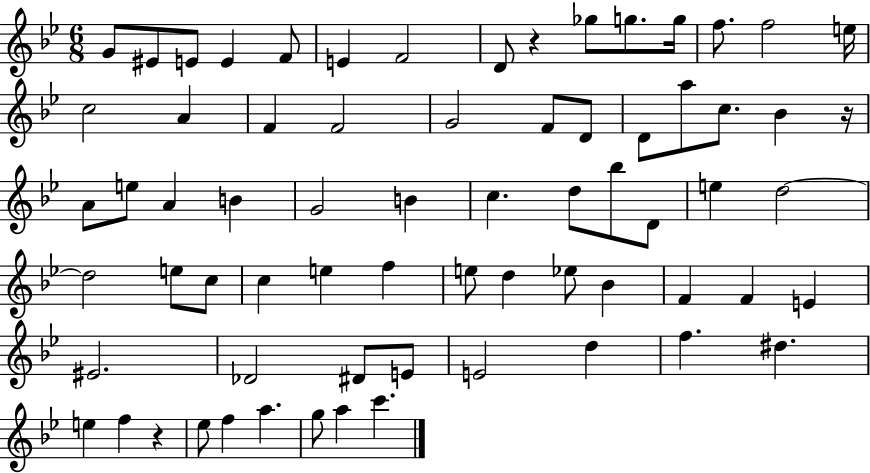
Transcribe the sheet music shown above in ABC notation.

X:1
T:
M:6/8
L:1/8
K:Bb
G ^E =E =E2 F | =E2 F4 | D z2 _g =g3/2 =g/2 | f3/2 f4 =e/2 |
c4 A2 | F2 F4 | G4 F D | D a c3/2 B2 z/2 |
A =e A2 =B2 | G4 =B2 | c3 d b D | =e2 d4- |
d4 =e c | c2 =e2 f2 | =e d2 _e B2 | F2 F2 =E2 |
^E6 | _D4 ^D =E | =E4 d2 | f3 ^d3 |
=e2 f2 z2 | e f2 a3 | g a2 c'3 |]